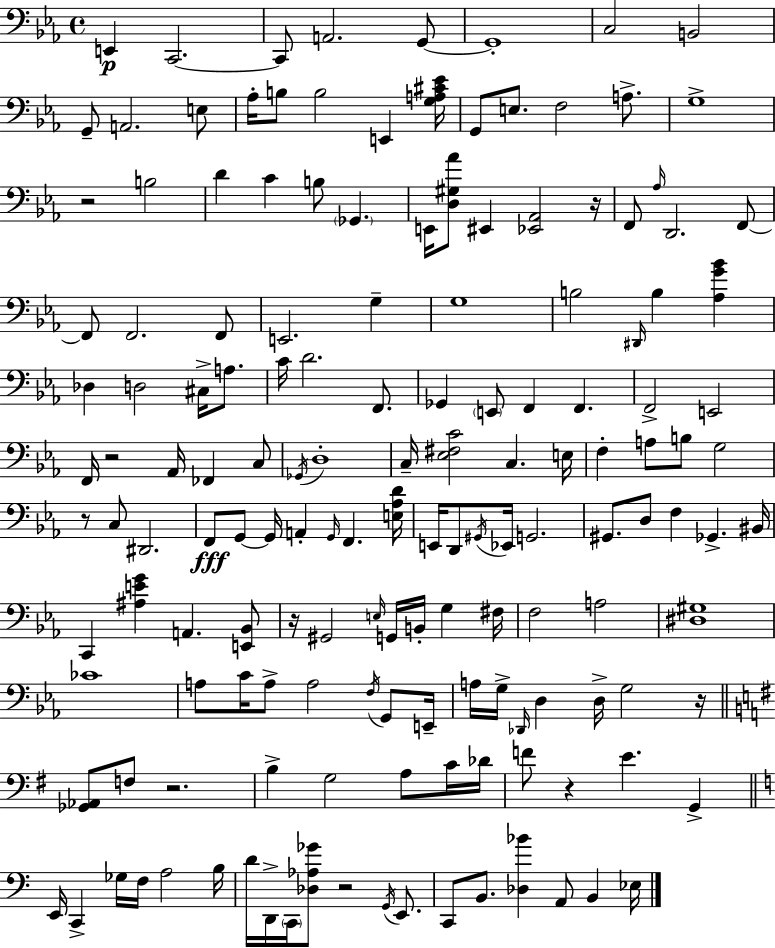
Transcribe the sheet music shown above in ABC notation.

X:1
T:
M:C
L:1/8
K:Cm clef=bass
!p!=E,,2 C,,6- | C,, =A,,6 G,,- | .G,,8 | C,4 =B,,4 |
!tenuto!G,, =A,,6 =E, | .A,/2 =B, =B,4 =E,,2 [G,=A,^C_E]/2 | G,, =E,3/2 F,4 !accent!=A,3/2 | !accent!G,8 |
z4 =B,4 | D2 C2 =B, _G,,3 | =E,,/2 [D,^G,A] ^E,,2 [_E,,A,,]4 z/2 | F,, {A,/2} D,,6 F,,- |
F,, F,,6 F,, | =E,,6 !tenuto!G,2 | G,8 | =B,4 {^D,,/2} =B,2 [A,G_B]2 |
_D,2 =D,4 !accent!^C,/2 =A,3/2 | C/2 D6 F,,3/2 | _G,,2 =E,, F,,2 F,,3 | !accent!F,,4 =E,,4 |
F,,/2 z4 A,,/2 _F,,2 C, | {/_G,,/2} .D,8 | !tenuto!C,/2 [E,^F,C]4 C,3 =E,/2 | .F,2 =A, =B, G,4 |
z C, ^D,,6 | !fff!F,, G,,- G,,/2 .=A,,2 {G,,/2} F,,3 [=E,_A,D]/2 | =E,,/2 D,, {/^G,,/2} _E,,/2 =G,,6 | ^G,,3/2 D, F,2 !accent!_G,,3 ^B,,/2 |
C,,2 [^A,=EG]2 =A,,3 [=E,,B,,] | z/2 ^G,,4 {=E,/2} =G,,/2 .=B,,/2 =G,2 ^F,/2 | F,4 =A,4 | [^D,^G,]8 |
_C8 | =A, C/2 !accent!=A, =A,4 {/F,/2} G,, !tenuto!=E,,/2 | =A,/2 !accent!G,/2 {_D,,/2} =D,2 !accent!=D,/2 G,4 z/2 ||
K:Em clef=bass
[_G,,_A,,] =F, z6 | !accent!B,2 G,4 A, C/2 _D/2 | =F z2 E3 !accent!G,,2 ||
K:C clef=bass
E,,/2 !accent!C,,2 _G,/2 F,/2 A,4 B,/2 | D/2 !accent!D,,/2 C,,/2 [_D,_A,_G] z4 {/=G,,/2} E,,3/2 | C,, B,,3/2 [_D,_B]2 A,, =B,,2 _E,/2 |]